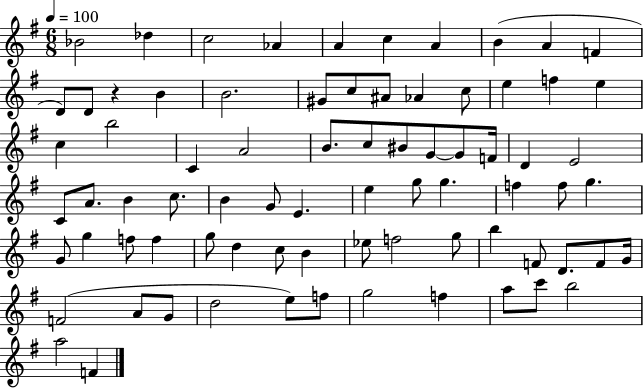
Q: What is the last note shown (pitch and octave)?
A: F4